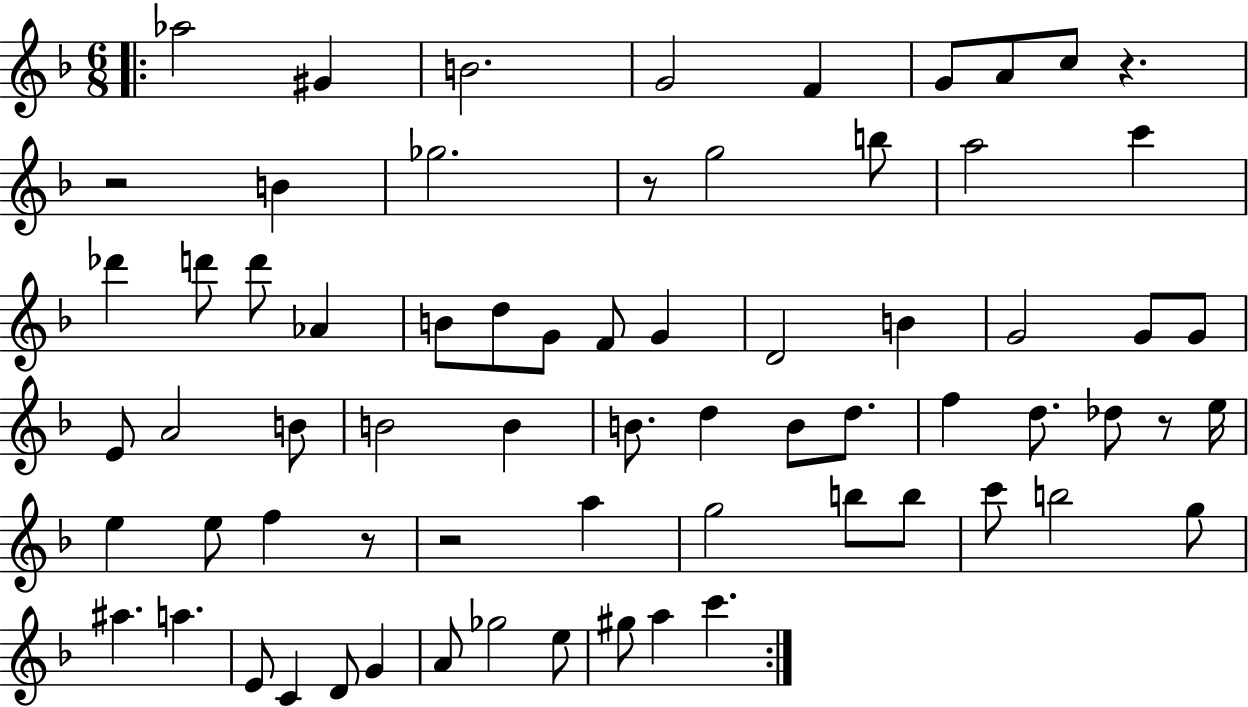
Ab5/h G#4/q B4/h. G4/h F4/q G4/e A4/e C5/e R/q. R/h B4/q Gb5/h. R/e G5/h B5/e A5/h C6/q Db6/q D6/e D6/e Ab4/q B4/e D5/e G4/e F4/e G4/q D4/h B4/q G4/h G4/e G4/e E4/e A4/h B4/e B4/h B4/q B4/e. D5/q B4/e D5/e. F5/q D5/e. Db5/e R/e E5/s E5/q E5/e F5/q R/e R/h A5/q G5/h B5/e B5/e C6/e B5/h G5/e A#5/q. A5/q. E4/e C4/q D4/e G4/q A4/e Gb5/h E5/e G#5/e A5/q C6/q.